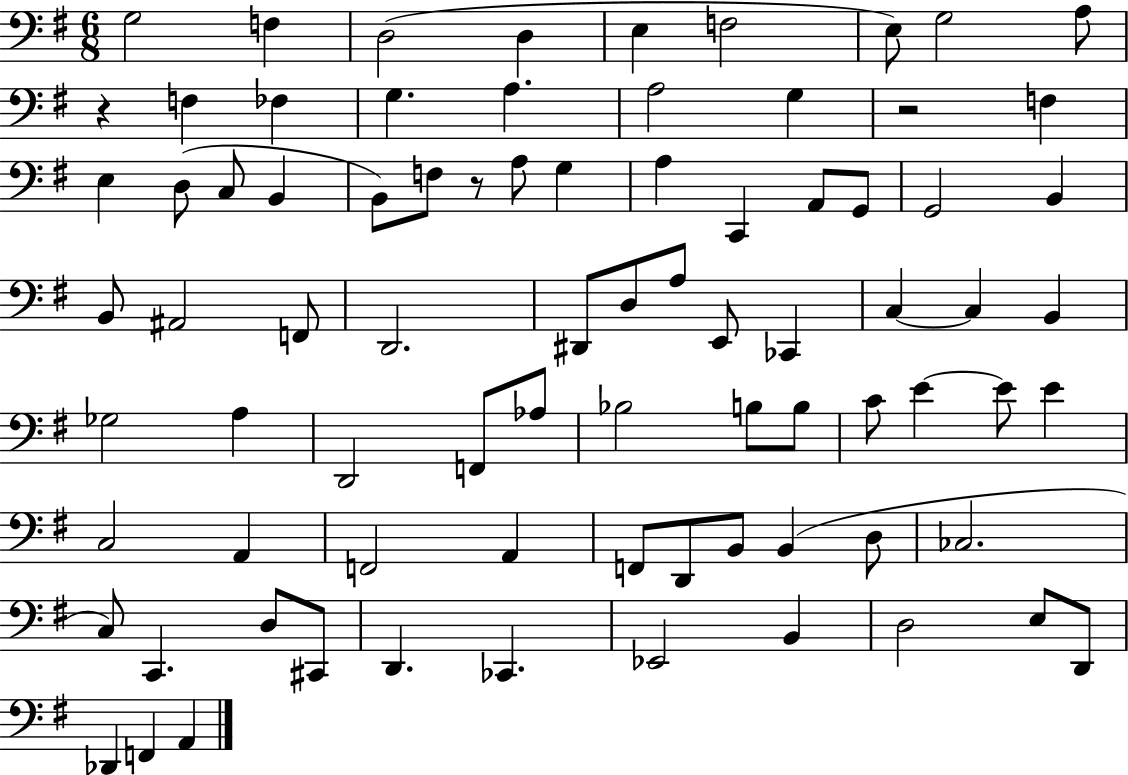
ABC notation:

X:1
T:
M:6/8
L:1/8
K:G clef=bass
G,4 =F,2 | (D,4 D,2 | E,2 =F,4 | E,) G,4 A, |
z2 =F,2 _F,2 | G,3 A,3 | A,4 G,2 | z4 =F,2 |
E,2 (D, C, B,,2 | B,,) =F, z A, G,2 | A,2 C,,2 A,, G,, | G,,4 B,,2 |
B,, ^A,,4 =F,, | D,,6 | ^D,, =D, A, E,, _C,,2 | C,2- C,2 B,,2 |
_G,4 A,2 | D,,4 =F,, _A, | _B,4 =B, =B, | C E2- E E2 |
C,4 A,,2 | =F,,4 A,,2 | =F,, D,, B,, (B,,2 D, | _C,6 |
C,) C,,3 D, ^C,, | D,,3 _C,,3 | _E,,4 B,,2 | D,4 E, D,, |
_D,,2 =F,,2 A,,2 |]